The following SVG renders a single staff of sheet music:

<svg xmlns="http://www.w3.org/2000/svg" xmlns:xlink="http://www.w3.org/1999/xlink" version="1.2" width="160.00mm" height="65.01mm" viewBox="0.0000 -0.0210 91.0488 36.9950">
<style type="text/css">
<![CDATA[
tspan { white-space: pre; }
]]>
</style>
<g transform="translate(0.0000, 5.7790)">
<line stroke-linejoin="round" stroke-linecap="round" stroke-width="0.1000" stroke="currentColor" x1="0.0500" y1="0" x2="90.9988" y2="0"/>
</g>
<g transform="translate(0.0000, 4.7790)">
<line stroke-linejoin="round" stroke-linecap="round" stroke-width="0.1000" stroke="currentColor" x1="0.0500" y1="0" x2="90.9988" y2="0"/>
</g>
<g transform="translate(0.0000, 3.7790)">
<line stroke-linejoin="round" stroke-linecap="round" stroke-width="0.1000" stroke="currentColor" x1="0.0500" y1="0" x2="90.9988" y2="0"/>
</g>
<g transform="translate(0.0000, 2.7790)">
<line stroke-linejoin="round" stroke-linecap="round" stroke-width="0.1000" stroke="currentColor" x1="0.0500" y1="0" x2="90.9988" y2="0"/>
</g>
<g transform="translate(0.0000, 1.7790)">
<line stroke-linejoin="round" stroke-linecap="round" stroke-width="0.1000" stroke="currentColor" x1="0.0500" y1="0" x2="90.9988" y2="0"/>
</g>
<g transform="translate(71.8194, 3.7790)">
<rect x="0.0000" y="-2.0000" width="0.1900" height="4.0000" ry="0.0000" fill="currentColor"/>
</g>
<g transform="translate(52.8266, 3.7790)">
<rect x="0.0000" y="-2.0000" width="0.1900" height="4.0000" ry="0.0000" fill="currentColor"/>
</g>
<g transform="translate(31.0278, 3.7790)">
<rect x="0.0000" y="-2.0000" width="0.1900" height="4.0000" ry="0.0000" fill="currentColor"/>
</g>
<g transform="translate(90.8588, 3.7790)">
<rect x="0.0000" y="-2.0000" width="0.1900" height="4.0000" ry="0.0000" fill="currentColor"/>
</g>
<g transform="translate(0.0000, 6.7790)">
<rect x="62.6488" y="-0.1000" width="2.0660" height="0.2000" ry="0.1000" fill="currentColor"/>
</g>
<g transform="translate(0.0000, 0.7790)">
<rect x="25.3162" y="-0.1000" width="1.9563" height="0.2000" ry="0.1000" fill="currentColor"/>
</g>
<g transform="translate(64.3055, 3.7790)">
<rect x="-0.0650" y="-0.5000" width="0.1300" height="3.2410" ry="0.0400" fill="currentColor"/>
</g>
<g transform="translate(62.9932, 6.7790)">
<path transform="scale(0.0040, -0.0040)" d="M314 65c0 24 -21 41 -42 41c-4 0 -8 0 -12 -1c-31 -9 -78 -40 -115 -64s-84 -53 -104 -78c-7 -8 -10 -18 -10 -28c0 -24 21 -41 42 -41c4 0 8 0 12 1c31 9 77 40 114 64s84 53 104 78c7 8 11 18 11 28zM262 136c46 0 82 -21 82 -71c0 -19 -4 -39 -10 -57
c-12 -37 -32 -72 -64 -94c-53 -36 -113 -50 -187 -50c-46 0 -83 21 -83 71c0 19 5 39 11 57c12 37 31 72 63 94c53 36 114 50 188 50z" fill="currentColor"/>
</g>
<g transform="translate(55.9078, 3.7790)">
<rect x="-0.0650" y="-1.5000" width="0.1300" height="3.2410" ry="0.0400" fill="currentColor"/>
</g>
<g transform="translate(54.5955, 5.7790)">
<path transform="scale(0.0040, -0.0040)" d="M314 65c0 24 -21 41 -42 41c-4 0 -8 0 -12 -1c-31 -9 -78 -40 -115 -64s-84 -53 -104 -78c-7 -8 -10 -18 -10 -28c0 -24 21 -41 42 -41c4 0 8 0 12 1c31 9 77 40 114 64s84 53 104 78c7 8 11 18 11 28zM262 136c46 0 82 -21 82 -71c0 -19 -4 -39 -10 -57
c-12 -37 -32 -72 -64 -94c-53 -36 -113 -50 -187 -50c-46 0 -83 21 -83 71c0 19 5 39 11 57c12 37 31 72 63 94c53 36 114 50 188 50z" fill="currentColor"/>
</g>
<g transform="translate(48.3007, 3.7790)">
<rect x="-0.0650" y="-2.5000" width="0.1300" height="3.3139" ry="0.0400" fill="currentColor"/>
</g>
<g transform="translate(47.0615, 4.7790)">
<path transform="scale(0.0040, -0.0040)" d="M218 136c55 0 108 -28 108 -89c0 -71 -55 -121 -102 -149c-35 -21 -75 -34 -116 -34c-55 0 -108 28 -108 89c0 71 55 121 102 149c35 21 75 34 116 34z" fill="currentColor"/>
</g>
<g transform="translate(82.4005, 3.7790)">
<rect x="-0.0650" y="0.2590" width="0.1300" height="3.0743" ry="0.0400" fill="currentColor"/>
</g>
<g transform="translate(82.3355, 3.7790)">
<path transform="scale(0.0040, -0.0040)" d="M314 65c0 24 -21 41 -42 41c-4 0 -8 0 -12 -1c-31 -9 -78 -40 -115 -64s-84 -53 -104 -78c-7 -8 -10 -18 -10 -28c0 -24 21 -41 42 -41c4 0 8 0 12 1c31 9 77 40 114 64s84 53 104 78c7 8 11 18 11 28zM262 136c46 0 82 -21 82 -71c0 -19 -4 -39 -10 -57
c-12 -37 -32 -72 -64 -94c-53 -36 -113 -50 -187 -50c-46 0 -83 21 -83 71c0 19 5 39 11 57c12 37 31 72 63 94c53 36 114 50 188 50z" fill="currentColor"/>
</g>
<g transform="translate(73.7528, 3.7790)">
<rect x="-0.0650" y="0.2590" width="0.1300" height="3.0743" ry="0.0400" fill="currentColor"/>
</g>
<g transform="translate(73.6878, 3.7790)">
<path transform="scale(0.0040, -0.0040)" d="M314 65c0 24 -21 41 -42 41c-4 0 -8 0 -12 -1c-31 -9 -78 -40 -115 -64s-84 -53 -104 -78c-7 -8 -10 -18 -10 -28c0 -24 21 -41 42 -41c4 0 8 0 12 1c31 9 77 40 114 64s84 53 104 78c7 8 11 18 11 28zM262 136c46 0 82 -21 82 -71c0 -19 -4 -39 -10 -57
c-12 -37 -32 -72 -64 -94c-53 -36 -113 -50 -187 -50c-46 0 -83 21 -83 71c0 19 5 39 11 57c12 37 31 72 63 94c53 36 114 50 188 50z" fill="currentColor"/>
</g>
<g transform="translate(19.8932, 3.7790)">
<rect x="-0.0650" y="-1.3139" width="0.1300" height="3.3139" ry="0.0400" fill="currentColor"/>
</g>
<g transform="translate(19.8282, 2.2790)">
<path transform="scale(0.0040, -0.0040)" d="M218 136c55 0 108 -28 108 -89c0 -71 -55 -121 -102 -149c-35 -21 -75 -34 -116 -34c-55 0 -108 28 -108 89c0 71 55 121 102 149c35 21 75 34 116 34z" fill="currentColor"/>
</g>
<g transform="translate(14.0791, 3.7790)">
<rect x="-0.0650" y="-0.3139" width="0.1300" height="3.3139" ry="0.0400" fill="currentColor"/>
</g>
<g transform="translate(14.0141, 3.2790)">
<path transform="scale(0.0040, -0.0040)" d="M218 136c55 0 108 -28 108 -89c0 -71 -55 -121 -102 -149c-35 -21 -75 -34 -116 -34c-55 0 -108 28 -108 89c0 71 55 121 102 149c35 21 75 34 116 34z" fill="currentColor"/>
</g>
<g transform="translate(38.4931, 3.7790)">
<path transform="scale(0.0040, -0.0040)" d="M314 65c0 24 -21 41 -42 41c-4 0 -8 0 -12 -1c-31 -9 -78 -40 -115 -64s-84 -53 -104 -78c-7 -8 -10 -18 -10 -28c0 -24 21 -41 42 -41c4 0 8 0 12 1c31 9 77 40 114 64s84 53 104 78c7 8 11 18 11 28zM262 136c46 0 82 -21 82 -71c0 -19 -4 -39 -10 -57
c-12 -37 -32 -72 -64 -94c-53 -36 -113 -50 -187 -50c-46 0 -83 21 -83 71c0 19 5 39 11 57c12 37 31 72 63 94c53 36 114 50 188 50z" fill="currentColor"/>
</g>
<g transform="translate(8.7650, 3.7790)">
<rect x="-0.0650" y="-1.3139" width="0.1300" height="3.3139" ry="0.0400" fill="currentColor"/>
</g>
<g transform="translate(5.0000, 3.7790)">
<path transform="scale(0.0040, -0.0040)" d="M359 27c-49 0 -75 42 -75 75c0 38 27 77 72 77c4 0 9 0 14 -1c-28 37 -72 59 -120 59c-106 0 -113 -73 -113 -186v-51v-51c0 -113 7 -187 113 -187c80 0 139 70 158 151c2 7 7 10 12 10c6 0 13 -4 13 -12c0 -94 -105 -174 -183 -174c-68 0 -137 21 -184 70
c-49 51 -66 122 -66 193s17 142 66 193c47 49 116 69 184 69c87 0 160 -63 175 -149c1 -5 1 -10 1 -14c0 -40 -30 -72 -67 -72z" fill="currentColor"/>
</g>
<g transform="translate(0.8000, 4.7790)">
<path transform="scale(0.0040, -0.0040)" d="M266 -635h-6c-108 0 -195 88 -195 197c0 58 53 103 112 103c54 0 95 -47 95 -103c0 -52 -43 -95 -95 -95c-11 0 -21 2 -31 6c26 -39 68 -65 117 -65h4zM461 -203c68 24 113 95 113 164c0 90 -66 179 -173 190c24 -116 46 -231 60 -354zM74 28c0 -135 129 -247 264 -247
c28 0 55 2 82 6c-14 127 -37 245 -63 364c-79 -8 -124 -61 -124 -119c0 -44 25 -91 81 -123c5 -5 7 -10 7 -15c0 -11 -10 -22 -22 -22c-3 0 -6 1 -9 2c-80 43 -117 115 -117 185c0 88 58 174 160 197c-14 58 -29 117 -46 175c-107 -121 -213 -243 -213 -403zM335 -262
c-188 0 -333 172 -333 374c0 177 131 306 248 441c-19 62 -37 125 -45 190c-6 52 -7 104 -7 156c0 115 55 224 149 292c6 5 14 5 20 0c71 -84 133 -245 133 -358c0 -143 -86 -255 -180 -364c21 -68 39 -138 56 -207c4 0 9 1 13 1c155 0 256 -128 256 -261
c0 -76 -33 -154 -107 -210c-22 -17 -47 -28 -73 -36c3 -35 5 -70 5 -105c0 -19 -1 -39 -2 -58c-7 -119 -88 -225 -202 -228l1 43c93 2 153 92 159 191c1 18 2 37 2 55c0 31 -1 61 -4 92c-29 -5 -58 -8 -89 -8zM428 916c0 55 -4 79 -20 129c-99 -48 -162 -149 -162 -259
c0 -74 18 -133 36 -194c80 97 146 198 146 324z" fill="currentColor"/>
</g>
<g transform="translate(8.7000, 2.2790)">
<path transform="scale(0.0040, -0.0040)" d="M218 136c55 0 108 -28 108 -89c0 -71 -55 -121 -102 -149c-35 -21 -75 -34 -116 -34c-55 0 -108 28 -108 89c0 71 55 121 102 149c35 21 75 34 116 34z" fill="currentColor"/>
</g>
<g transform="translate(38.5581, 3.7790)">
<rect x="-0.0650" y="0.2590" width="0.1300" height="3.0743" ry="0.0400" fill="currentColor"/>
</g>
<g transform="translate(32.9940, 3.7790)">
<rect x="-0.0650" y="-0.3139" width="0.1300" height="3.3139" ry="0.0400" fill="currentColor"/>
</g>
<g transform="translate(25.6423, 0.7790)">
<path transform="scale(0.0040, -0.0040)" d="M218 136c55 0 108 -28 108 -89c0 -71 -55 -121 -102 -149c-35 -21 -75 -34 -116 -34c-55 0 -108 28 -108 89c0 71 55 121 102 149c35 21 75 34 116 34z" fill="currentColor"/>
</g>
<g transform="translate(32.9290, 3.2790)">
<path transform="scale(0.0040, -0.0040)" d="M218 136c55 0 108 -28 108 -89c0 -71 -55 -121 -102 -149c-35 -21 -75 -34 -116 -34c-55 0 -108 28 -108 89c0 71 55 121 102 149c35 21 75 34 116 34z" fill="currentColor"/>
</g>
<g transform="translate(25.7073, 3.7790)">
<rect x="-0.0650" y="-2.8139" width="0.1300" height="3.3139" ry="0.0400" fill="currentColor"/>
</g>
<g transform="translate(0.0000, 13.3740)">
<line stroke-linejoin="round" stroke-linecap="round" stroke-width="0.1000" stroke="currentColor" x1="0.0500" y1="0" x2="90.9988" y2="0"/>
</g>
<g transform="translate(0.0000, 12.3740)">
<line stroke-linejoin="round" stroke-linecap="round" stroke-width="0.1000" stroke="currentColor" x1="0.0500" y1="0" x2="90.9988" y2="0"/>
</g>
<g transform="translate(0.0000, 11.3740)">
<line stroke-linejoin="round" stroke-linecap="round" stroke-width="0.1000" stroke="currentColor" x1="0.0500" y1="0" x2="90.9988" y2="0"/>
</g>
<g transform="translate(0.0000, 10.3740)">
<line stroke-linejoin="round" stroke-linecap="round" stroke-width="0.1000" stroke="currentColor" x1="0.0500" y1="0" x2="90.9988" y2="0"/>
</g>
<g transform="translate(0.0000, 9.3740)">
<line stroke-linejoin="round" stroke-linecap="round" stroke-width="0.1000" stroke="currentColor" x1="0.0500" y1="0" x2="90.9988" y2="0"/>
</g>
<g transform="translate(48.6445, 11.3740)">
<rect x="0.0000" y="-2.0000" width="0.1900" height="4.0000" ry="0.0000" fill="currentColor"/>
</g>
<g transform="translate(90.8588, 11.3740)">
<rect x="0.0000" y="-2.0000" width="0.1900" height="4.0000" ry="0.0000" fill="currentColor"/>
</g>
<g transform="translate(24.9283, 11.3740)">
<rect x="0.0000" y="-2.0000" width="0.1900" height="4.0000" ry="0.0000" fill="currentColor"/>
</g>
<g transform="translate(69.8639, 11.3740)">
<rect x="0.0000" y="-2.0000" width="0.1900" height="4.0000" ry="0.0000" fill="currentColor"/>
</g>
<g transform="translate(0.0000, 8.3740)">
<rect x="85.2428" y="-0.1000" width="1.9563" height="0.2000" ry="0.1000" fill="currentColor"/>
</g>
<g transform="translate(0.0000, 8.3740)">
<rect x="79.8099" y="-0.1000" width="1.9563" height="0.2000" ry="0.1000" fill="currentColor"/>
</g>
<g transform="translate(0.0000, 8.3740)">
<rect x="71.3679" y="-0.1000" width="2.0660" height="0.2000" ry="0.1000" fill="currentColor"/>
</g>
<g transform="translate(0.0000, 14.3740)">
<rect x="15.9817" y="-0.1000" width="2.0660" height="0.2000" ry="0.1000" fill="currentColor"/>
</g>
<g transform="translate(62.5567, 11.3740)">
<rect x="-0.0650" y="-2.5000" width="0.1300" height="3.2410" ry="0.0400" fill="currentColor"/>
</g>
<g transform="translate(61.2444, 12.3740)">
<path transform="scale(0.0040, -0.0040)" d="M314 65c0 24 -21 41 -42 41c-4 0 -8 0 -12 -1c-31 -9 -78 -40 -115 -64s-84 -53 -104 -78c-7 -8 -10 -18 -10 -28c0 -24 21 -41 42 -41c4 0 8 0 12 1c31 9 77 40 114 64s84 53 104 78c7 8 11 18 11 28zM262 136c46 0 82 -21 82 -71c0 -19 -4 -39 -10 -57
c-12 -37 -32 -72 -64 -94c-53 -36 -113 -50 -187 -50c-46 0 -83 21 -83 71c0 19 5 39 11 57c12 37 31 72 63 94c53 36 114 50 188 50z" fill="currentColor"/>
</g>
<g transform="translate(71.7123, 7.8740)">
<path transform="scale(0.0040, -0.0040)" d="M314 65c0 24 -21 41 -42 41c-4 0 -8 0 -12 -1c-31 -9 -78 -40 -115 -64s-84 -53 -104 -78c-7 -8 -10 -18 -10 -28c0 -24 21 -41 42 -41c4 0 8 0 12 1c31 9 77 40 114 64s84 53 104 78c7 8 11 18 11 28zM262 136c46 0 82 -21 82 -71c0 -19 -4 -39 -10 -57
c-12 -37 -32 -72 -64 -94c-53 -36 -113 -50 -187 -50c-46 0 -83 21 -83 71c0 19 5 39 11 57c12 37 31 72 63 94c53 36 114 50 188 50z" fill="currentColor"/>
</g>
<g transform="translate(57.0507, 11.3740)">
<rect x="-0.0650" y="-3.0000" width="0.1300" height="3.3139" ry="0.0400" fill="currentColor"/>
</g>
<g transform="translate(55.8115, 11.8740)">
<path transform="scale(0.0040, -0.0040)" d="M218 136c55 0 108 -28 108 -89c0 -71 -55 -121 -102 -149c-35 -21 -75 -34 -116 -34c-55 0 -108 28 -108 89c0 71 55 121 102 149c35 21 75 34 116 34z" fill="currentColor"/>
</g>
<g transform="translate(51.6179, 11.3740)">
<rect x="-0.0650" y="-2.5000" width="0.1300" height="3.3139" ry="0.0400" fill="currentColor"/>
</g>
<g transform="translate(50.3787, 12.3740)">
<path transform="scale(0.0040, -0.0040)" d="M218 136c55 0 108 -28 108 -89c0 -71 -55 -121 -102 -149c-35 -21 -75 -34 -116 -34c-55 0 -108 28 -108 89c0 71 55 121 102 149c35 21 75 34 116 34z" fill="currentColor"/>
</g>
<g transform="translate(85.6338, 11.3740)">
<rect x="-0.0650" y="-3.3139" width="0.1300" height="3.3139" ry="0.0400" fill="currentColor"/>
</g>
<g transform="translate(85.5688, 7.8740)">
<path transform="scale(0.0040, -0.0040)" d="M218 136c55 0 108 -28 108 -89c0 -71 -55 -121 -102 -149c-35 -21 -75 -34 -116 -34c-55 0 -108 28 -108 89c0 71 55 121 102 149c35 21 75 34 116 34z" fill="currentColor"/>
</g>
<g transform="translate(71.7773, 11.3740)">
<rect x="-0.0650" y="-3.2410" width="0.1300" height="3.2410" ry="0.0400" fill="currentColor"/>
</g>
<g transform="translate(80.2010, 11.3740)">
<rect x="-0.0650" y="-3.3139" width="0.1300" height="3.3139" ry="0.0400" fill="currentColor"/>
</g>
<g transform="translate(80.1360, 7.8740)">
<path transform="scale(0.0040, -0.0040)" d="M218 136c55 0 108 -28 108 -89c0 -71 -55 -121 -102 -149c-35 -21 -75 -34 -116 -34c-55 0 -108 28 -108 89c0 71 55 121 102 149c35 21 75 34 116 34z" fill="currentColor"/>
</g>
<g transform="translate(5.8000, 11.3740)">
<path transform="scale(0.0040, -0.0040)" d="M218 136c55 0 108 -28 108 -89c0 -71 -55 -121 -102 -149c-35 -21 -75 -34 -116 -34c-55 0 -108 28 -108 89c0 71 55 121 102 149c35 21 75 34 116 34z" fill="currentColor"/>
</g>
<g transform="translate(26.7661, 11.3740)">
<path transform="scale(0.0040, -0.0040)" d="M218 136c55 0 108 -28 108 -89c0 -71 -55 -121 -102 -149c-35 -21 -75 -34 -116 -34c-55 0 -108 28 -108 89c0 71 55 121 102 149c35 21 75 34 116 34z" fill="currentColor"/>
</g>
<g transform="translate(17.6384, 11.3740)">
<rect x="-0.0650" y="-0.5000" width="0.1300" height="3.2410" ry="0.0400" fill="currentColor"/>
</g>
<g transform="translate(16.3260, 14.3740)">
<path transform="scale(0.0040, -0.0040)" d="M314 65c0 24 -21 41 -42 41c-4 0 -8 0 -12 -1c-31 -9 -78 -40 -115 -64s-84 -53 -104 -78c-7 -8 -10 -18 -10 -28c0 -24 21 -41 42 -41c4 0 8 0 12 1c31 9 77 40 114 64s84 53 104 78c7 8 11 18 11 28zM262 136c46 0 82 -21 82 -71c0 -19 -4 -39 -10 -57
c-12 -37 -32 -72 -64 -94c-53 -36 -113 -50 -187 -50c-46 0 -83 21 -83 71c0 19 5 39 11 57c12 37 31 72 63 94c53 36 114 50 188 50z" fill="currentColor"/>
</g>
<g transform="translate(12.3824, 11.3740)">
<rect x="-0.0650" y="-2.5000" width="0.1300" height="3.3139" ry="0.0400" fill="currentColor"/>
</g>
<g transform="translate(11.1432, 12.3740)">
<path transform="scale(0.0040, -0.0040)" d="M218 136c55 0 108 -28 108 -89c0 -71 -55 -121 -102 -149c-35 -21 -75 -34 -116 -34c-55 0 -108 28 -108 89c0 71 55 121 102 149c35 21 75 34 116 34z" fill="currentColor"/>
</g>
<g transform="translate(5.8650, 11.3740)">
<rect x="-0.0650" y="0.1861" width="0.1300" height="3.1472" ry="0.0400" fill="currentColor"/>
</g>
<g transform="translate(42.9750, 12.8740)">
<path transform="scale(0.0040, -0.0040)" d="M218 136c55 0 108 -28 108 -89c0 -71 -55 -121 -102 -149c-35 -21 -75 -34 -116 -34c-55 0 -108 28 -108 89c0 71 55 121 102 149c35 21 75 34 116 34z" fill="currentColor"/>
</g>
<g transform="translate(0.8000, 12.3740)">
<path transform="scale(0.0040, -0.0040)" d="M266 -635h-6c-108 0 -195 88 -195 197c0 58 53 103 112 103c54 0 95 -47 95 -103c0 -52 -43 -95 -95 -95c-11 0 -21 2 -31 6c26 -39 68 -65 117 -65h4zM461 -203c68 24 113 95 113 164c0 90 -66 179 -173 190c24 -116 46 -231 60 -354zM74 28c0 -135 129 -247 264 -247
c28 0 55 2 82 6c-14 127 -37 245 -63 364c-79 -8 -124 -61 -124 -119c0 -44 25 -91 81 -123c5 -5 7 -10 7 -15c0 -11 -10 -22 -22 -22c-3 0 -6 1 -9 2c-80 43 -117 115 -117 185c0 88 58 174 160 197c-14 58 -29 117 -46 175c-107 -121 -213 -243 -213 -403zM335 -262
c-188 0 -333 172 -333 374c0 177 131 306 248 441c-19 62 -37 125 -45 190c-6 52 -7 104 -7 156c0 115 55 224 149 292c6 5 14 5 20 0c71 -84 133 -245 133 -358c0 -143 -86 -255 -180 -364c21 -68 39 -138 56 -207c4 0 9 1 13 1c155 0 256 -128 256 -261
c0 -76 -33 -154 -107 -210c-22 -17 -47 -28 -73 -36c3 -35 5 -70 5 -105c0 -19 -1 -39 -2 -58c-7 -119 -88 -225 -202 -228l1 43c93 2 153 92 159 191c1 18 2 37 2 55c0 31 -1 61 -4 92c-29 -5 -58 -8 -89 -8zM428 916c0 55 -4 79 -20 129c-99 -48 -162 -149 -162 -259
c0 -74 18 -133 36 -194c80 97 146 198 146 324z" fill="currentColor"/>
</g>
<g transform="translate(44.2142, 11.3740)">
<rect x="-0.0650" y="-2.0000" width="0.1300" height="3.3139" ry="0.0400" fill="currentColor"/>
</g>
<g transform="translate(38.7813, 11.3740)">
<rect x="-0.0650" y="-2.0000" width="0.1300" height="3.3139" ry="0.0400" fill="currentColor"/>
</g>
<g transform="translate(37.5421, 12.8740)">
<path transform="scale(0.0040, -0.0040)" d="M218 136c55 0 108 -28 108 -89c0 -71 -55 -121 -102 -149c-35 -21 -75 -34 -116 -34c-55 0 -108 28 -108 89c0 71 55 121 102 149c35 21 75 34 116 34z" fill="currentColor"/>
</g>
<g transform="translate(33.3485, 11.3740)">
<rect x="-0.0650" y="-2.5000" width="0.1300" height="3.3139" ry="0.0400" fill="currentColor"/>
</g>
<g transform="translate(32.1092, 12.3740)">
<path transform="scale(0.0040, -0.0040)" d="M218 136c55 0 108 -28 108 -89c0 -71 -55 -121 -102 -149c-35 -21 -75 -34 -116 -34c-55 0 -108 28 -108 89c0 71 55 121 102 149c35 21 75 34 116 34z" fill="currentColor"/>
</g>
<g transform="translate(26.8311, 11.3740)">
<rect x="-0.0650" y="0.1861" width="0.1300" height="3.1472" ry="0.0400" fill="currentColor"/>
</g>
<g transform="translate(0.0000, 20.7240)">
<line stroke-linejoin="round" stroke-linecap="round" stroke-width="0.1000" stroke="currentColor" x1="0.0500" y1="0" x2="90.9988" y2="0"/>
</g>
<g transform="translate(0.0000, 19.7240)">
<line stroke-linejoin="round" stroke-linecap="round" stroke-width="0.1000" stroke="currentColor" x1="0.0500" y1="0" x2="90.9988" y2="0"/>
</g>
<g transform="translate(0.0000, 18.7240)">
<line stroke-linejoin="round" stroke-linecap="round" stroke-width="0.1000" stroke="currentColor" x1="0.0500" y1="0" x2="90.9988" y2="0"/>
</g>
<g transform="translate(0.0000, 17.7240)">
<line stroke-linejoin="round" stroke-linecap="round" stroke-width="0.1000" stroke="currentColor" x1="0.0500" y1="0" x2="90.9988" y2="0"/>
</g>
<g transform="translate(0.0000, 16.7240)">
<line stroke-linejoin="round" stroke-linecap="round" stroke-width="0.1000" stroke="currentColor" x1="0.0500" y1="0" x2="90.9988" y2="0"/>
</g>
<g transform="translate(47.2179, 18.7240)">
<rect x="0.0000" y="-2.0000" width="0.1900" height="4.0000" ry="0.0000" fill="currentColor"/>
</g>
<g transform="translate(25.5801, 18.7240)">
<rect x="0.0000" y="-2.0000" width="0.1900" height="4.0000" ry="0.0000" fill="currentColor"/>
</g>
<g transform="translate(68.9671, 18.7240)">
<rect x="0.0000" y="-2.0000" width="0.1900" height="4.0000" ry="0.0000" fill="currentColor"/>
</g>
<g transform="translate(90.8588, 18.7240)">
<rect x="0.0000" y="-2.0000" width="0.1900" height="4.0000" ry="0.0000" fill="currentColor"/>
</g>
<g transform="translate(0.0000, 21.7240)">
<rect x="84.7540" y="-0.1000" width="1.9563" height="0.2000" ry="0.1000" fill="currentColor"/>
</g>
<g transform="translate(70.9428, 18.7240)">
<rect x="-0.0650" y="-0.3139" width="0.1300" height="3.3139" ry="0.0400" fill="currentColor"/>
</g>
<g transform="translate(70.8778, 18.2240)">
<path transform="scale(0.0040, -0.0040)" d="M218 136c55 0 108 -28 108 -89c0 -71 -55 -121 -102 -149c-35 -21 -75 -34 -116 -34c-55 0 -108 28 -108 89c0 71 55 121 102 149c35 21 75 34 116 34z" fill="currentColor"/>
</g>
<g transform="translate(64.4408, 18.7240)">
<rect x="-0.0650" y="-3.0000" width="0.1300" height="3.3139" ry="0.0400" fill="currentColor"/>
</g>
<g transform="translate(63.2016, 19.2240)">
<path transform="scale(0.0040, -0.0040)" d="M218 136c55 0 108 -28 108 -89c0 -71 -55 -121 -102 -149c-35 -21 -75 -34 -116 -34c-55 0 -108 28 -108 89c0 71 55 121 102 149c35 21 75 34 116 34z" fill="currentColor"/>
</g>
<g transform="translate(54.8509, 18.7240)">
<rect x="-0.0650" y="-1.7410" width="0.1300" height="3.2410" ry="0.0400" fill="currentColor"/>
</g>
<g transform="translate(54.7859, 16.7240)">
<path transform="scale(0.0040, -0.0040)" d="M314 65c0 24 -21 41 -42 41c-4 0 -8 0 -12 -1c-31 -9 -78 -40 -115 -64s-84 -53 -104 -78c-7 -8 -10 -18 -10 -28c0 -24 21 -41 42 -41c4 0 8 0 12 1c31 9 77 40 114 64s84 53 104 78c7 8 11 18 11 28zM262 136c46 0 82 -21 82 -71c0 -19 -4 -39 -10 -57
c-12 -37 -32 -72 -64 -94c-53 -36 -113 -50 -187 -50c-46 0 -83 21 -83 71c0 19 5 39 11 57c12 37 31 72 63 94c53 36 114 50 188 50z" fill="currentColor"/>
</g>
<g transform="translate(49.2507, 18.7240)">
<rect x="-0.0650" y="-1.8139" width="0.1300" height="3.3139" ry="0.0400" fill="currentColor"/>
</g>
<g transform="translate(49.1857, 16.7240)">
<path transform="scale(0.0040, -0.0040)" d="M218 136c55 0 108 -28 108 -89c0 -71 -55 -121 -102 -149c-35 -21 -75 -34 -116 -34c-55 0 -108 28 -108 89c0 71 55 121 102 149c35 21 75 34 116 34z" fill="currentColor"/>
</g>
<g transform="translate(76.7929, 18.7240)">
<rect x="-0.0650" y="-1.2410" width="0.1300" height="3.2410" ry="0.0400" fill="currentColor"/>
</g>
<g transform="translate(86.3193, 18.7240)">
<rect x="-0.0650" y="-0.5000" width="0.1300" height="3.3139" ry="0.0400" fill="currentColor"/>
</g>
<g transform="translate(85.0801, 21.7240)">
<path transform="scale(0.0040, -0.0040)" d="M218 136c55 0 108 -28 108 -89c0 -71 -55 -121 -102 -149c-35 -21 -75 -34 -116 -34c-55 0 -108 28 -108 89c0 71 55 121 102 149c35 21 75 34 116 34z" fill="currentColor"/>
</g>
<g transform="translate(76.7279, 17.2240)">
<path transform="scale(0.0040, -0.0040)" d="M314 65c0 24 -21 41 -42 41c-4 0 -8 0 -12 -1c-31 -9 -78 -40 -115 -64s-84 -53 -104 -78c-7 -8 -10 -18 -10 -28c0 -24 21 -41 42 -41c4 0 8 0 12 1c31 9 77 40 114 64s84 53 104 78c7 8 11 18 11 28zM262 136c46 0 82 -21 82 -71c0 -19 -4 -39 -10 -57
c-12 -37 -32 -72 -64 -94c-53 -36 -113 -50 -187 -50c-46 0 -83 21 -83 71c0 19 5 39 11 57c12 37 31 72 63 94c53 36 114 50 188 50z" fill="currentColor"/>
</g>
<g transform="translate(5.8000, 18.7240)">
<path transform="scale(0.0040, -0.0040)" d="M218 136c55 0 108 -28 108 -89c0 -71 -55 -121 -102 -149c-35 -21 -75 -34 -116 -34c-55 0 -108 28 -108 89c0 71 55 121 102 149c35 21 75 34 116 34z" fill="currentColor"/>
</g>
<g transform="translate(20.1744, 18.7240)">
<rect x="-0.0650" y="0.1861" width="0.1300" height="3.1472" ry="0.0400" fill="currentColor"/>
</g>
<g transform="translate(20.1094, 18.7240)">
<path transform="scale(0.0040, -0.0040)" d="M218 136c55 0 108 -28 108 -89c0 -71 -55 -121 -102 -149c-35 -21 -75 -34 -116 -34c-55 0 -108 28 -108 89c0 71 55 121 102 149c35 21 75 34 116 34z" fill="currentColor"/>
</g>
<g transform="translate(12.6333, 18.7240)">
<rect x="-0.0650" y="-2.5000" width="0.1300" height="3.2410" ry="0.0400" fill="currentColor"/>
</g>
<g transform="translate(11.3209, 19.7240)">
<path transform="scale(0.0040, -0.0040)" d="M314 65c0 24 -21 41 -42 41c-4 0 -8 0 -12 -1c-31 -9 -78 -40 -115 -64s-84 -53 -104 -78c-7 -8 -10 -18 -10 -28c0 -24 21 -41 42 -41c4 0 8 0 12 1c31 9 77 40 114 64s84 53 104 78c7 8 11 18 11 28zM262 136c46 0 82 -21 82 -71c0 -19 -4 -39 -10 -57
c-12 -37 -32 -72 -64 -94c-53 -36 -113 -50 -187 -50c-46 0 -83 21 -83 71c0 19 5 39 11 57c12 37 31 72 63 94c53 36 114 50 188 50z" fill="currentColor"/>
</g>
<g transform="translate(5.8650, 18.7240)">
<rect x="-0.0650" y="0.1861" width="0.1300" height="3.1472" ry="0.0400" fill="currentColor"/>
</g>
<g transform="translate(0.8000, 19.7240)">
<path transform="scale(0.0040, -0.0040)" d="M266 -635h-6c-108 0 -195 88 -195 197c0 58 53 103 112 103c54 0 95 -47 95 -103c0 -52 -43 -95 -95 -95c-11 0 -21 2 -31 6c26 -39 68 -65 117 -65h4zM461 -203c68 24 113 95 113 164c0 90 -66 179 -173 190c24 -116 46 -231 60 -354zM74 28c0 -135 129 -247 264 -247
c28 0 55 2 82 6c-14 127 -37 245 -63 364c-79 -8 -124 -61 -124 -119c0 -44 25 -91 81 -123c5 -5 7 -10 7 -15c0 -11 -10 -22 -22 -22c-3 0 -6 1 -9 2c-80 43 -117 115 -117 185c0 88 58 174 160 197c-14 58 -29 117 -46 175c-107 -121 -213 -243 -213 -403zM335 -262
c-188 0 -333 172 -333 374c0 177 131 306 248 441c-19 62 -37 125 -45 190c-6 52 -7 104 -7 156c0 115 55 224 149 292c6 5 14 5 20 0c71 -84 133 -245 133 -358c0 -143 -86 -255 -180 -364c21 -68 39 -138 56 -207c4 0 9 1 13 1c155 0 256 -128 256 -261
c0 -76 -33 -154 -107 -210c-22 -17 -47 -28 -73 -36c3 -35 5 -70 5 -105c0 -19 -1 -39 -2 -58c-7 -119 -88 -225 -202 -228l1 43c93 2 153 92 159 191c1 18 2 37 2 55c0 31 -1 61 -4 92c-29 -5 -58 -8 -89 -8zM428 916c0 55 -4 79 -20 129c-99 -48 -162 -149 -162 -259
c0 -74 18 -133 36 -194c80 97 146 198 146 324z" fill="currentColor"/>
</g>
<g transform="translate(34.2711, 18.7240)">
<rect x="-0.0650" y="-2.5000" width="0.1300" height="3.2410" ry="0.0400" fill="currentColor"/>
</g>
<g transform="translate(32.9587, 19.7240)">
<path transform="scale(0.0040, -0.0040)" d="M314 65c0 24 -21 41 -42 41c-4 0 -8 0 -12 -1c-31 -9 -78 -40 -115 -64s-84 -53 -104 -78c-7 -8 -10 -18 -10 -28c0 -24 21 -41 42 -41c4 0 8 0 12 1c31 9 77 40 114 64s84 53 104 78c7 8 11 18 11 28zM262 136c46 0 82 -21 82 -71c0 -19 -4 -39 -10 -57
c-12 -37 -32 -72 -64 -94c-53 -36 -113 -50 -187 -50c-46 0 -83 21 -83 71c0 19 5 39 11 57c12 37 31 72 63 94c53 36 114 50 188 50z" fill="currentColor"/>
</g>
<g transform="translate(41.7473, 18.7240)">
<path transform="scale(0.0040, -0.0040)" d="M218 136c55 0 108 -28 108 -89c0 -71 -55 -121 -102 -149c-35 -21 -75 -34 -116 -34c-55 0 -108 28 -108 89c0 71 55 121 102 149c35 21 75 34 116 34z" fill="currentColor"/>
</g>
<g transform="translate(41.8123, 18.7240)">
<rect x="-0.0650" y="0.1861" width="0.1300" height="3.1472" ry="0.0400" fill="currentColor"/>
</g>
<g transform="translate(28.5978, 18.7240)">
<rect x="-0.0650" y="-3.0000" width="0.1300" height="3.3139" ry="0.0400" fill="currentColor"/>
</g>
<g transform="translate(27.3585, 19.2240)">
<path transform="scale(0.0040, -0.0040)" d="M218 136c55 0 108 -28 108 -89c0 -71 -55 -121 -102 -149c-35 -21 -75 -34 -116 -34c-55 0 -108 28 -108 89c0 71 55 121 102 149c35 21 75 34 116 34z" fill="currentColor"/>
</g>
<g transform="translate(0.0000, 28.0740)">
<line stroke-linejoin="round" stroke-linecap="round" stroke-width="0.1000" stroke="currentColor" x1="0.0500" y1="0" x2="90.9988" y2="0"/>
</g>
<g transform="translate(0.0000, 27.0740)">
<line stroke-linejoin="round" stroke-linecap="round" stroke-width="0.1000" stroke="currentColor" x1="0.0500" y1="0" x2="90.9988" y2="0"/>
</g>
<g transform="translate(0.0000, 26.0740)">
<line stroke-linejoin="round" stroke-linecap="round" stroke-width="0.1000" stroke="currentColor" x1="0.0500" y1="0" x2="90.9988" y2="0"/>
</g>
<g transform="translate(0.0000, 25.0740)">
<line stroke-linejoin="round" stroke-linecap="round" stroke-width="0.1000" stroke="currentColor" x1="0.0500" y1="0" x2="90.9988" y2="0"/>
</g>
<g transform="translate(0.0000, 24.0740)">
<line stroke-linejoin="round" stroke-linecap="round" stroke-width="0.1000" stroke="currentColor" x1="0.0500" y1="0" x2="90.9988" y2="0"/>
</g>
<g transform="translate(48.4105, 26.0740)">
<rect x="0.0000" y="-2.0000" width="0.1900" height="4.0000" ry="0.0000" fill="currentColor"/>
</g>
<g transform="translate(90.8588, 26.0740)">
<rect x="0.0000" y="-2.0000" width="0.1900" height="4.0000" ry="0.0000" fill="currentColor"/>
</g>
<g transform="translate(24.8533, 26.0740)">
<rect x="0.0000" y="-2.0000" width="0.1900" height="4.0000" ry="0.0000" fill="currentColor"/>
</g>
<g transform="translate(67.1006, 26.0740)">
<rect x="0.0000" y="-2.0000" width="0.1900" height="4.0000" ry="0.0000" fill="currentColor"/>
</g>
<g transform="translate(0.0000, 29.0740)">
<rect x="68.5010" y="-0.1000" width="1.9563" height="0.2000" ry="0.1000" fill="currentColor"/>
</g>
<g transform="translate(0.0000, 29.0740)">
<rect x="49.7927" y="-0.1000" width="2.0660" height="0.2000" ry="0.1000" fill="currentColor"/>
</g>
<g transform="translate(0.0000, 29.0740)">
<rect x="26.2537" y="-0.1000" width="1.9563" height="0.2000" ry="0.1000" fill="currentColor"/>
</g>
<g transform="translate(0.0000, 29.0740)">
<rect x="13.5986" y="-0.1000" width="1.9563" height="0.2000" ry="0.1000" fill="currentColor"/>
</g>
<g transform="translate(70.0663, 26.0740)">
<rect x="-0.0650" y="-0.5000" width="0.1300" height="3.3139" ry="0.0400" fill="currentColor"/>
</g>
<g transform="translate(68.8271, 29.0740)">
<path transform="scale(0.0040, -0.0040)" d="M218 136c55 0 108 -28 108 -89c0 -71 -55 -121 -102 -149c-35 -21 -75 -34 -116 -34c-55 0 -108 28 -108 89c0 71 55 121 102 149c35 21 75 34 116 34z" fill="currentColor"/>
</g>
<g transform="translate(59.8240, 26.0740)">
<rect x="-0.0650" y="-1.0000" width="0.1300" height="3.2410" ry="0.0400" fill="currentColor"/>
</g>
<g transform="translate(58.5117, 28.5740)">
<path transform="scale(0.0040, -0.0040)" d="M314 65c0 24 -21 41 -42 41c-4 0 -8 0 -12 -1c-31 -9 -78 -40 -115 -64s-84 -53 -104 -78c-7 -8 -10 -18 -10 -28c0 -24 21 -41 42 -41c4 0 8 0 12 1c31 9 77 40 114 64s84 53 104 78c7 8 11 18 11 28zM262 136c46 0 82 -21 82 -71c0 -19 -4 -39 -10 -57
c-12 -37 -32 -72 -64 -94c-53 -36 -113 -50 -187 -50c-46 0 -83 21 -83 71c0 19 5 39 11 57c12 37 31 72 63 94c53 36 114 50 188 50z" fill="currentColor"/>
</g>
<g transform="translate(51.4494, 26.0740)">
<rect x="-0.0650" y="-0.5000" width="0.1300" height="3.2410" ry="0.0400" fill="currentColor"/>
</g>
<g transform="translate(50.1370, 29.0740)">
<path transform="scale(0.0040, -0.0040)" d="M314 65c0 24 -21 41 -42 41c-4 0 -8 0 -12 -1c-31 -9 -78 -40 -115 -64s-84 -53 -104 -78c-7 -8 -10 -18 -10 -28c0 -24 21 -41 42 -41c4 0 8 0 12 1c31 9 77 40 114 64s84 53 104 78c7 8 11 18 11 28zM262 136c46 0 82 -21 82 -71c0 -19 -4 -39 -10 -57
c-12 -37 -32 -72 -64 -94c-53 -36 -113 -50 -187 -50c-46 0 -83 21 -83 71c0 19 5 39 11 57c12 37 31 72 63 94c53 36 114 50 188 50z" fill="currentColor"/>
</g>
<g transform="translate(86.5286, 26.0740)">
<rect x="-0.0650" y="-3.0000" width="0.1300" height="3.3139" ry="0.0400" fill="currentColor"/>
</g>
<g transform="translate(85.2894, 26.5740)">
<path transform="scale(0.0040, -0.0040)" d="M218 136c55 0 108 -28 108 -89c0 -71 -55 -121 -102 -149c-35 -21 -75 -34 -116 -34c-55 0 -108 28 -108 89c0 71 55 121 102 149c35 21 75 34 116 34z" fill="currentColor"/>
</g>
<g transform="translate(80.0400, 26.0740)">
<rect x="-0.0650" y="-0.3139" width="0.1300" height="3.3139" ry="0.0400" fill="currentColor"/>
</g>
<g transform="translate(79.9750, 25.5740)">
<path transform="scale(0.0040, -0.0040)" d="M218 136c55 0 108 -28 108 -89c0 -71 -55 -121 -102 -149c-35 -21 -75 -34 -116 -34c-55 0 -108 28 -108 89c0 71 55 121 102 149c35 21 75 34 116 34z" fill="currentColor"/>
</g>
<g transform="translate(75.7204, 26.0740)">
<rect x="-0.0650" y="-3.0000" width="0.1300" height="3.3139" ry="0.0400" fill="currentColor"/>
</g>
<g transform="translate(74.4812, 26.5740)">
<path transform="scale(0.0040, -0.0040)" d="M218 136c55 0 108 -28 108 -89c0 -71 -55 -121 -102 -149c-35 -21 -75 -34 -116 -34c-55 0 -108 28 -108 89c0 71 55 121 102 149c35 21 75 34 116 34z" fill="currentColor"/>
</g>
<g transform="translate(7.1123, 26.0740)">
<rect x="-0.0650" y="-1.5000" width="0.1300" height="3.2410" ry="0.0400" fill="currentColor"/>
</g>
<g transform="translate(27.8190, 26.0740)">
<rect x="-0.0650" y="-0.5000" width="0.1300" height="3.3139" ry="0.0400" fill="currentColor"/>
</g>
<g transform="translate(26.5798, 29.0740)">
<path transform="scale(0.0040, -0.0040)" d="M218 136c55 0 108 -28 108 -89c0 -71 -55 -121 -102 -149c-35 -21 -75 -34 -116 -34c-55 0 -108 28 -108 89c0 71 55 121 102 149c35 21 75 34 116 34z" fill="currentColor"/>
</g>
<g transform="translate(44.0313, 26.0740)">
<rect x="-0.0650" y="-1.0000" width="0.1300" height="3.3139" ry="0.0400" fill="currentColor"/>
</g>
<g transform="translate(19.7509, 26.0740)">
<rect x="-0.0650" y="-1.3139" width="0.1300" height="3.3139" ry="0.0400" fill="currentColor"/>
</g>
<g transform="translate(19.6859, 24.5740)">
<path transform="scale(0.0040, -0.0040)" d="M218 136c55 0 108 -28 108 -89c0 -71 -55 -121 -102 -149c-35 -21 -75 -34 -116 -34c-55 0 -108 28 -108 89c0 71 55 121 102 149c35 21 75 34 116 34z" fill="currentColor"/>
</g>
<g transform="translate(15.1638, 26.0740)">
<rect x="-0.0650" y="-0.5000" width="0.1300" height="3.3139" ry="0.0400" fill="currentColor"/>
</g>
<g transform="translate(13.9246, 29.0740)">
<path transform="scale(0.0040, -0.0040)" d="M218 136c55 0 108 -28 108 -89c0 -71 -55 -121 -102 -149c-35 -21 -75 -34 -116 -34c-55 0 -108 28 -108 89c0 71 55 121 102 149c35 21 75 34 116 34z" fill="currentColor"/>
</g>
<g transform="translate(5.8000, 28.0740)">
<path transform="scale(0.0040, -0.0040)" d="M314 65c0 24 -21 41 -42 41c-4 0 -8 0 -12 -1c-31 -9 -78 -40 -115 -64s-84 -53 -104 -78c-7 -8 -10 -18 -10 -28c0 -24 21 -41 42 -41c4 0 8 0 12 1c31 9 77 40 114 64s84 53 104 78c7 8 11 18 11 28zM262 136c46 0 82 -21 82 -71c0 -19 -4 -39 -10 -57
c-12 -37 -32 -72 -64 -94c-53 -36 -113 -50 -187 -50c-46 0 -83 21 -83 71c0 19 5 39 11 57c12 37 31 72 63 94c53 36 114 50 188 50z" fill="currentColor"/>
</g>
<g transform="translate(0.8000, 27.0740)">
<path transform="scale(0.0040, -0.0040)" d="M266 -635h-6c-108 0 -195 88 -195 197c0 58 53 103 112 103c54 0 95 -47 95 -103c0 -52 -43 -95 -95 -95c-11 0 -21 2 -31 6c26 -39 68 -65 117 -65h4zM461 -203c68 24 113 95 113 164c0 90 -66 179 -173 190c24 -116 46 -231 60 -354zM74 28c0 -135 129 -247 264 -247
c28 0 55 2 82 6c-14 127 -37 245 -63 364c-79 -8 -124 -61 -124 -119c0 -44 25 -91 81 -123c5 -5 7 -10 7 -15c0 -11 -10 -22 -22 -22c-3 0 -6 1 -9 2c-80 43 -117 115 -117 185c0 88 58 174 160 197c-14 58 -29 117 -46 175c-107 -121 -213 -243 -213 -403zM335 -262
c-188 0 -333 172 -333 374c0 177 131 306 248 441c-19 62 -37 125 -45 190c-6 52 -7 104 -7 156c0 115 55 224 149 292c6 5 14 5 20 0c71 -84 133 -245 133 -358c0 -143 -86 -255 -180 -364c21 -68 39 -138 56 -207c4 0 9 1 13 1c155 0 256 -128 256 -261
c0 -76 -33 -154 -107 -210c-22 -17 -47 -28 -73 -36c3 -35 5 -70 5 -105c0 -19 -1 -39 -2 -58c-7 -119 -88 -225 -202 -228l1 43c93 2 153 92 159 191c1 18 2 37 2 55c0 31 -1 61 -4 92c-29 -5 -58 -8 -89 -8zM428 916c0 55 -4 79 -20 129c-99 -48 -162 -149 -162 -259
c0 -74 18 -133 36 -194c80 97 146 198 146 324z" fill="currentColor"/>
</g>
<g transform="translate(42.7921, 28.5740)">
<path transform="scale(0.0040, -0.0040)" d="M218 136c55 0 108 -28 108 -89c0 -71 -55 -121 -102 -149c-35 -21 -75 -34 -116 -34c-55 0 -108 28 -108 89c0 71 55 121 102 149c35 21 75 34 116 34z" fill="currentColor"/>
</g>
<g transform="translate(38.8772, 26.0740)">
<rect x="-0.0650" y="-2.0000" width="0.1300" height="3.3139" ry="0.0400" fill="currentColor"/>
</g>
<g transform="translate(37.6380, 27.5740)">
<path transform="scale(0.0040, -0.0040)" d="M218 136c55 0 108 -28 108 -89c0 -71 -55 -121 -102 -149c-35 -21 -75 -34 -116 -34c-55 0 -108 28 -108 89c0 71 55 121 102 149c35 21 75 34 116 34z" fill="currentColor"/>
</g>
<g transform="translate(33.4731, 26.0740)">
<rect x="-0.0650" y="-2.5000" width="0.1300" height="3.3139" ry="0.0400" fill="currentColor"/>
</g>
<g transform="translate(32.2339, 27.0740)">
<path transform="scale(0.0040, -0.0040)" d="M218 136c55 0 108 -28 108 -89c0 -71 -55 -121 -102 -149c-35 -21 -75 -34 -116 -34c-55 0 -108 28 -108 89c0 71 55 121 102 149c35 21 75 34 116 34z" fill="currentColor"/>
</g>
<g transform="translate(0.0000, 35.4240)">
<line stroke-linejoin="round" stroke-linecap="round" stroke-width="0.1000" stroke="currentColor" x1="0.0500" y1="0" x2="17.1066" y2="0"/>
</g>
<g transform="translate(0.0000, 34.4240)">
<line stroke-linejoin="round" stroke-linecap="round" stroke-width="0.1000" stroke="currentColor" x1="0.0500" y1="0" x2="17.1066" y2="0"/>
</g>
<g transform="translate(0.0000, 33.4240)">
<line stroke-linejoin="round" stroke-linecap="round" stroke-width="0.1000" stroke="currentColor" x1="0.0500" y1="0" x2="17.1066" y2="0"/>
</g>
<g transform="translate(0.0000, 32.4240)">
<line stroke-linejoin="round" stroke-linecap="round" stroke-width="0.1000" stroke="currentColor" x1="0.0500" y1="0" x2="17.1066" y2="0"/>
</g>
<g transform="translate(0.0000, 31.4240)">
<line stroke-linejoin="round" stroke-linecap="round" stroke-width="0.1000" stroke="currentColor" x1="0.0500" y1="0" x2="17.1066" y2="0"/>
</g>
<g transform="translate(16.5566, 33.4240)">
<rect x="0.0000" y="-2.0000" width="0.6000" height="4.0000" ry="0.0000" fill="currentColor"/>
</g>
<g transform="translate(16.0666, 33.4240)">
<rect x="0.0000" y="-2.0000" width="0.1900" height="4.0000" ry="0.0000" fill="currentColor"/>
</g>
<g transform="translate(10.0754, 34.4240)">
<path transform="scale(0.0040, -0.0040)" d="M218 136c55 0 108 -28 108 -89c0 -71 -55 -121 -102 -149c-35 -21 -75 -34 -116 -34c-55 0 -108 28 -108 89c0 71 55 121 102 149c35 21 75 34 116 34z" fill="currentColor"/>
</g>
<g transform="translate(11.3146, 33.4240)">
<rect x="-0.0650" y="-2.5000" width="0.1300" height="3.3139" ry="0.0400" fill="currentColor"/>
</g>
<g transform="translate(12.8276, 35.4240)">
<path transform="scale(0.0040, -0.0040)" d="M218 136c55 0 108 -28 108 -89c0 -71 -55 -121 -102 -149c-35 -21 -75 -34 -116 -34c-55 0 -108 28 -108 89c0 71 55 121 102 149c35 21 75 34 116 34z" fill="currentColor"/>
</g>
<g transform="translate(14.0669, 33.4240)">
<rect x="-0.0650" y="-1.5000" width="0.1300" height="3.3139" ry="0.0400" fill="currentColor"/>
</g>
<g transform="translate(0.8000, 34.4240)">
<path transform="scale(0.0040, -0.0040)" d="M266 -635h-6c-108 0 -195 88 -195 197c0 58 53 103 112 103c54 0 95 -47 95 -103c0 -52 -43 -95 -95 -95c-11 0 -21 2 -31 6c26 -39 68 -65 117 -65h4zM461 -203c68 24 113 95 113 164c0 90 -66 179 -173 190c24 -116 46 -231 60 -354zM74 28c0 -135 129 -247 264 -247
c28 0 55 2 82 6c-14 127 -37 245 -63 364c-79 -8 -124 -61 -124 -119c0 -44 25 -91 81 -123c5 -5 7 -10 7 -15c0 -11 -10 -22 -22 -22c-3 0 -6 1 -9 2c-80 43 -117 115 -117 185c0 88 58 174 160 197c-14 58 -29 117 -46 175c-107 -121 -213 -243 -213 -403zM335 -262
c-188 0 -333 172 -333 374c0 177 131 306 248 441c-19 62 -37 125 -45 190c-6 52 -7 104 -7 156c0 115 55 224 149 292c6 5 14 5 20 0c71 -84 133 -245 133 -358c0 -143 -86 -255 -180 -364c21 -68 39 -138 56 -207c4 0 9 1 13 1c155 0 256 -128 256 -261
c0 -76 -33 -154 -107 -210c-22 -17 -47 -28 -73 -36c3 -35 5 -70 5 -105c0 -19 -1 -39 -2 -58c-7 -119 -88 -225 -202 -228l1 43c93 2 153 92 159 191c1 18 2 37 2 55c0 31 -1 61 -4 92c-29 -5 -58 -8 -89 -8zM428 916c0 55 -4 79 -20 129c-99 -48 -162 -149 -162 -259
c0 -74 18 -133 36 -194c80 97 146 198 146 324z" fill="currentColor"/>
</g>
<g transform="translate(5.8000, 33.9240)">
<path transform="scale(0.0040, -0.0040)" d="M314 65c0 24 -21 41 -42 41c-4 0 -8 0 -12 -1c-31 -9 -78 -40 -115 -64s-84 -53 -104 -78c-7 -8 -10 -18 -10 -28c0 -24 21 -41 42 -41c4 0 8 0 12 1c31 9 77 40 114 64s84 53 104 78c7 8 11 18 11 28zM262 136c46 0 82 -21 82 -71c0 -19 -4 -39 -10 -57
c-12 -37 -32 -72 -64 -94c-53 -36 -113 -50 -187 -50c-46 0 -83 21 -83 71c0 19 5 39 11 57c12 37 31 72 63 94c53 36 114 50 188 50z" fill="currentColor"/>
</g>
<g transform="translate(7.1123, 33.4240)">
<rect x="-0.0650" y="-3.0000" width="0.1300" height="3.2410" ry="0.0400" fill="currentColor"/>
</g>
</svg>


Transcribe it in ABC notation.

X:1
T:
M:C
L:1/8
K:C
e2 c2 e2 a2 | c2 B4 G2 | E4 C4 | B4 B4 |
B2 G2 C4 | B2 G2 F2 F2 | G2 A2 G4 | b4 b2 b2 |
B2 G4 B2 | A2 G4 B2 | f2 f4 A2 | c2 e4 C2 |
E4 C2 e2 | C2 G2 F2 D2 | C4 D4 | C2 A2 c2 A2 |
A4 G2 E2 |]